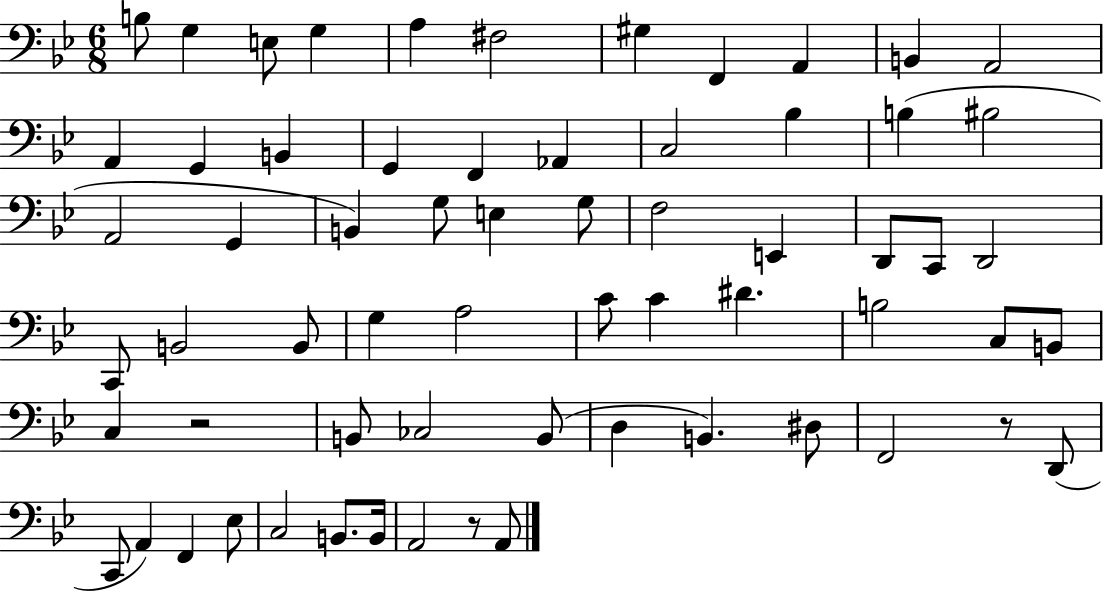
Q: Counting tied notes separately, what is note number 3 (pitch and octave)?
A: E3